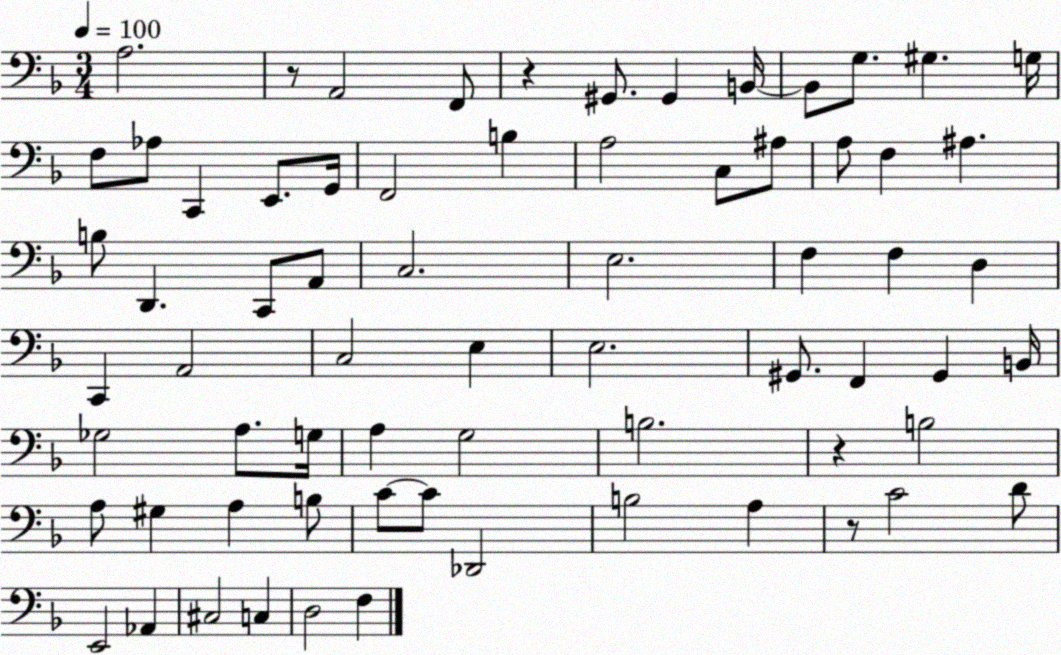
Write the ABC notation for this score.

X:1
T:
M:3/4
L:1/8
Q:1/4=100
K:F clef=bass
A,6 | z A,,4 F,, | z2 ^G,,3/2 ^G,,2 =B,,/2- | =B,, G,3/2 ^G,3 =G,/2 |
F, _A, C,,2 E,,3/2 G,,/2 | F,,4 =B,2 | A,4 C, ^A, | A, F,2 ^A,3 |
=B, D,,3 C,, A,, | C,6 | E,6 | F,2 F,2 D,2 |
C,,2 A,,4 | C,4 E,2 | E,6 | ^G,,3/2 F,,2 ^G,,2 =B,,/2 |
_G,4 A,3/2 =G,/2 | A,2 G,4 | =B,6 | z2 =B,4 |
A, ^G,2 A,2 =B, | C- C _D,,4 | =B,4 A,2 | z C4 D |
E,,4 _A,,2 | ^C,4 =C,2 | D,4 F,2 |]